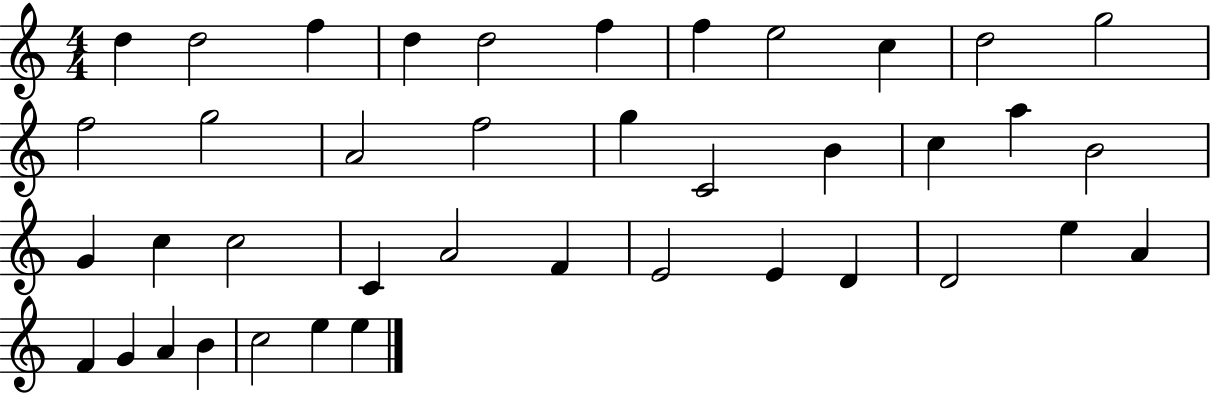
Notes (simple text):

D5/q D5/h F5/q D5/q D5/h F5/q F5/q E5/h C5/q D5/h G5/h F5/h G5/h A4/h F5/h G5/q C4/h B4/q C5/q A5/q B4/h G4/q C5/q C5/h C4/q A4/h F4/q E4/h E4/q D4/q D4/h E5/q A4/q F4/q G4/q A4/q B4/q C5/h E5/q E5/q